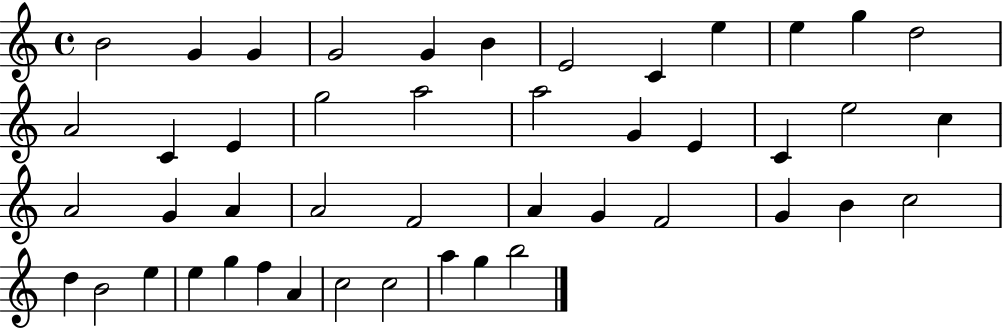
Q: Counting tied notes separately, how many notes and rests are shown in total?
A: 46